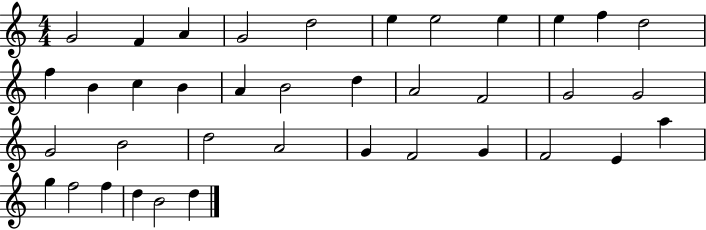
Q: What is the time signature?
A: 4/4